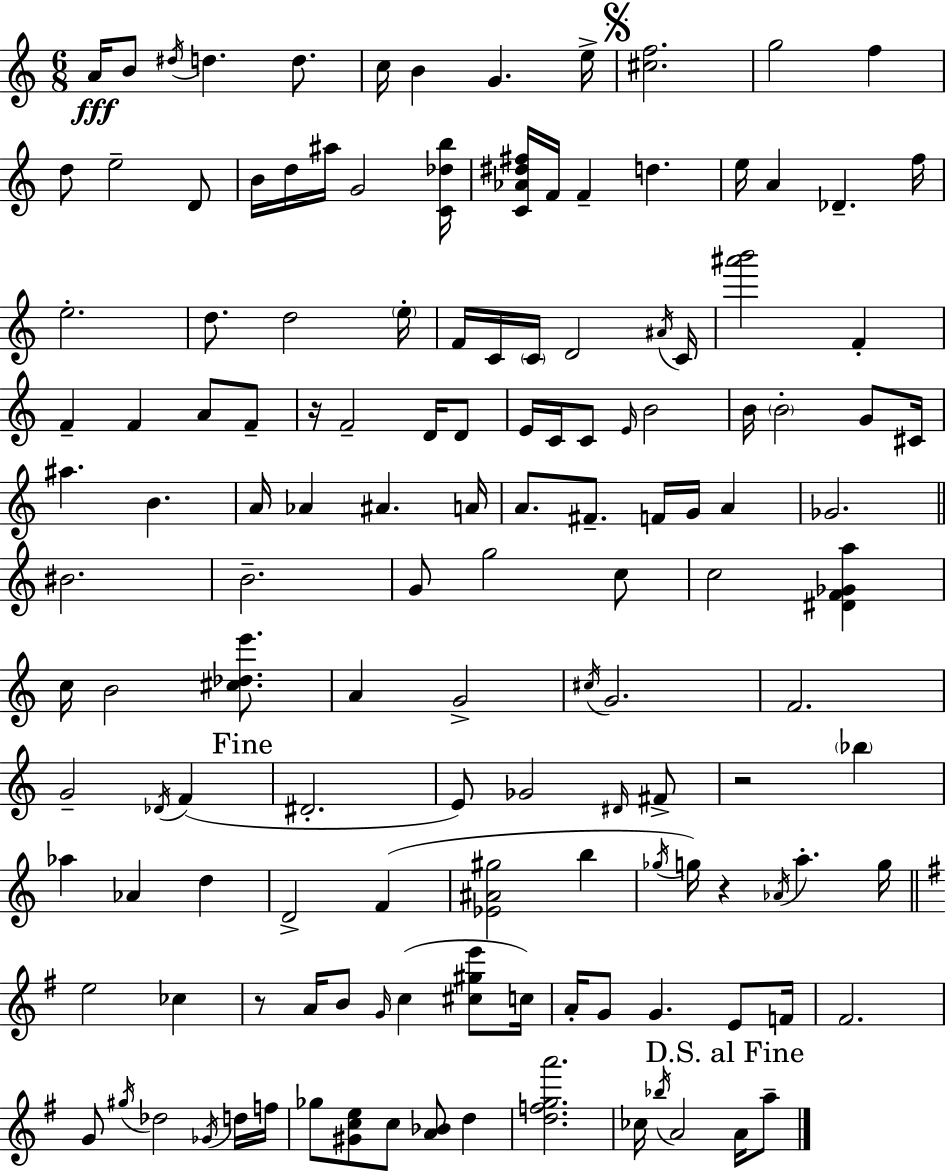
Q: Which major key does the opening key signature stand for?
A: C major